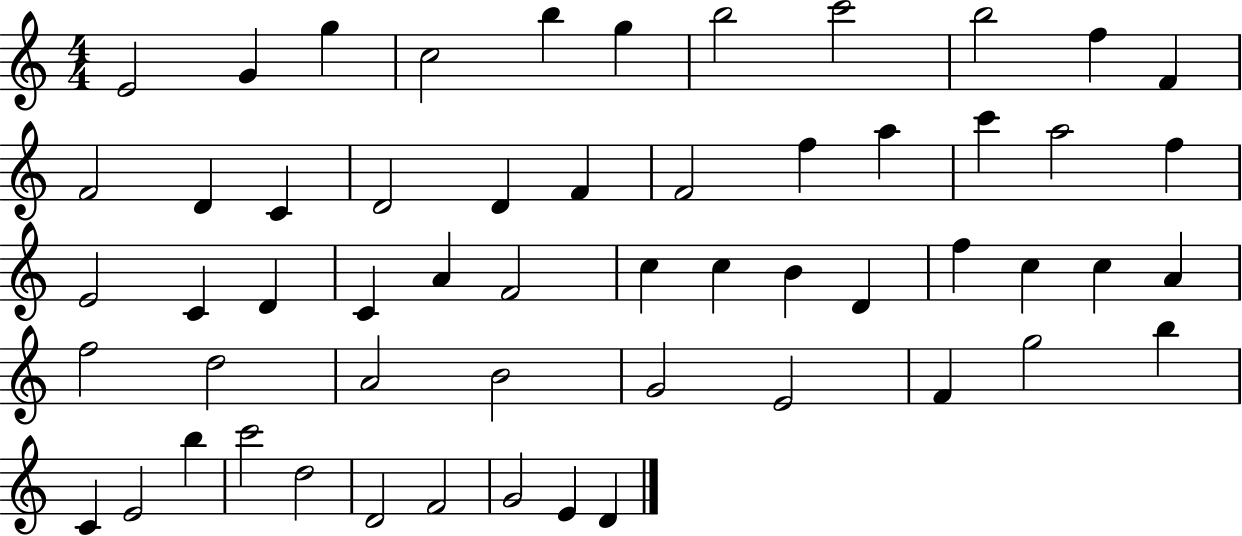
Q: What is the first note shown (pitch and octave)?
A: E4